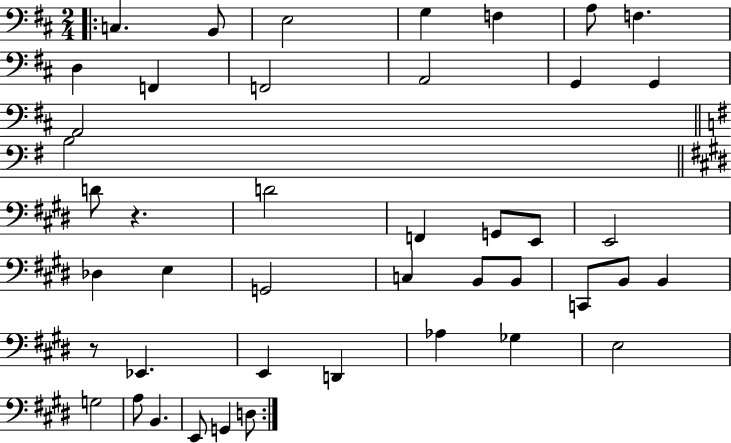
{
  \clef bass
  \numericTimeSignature
  \time 2/4
  \key d \major
  \repeat volta 2 { \bar ".|:" c4. b,8 | e2 | g4 f4 | a8 f4. | \break d4 f,4 | f,2 | a,2 | g,4 g,4 | \break a,2 | \bar "||" \break \key e \minor b2 | \bar "||" \break \key e \major d'8 r4. | d'2 | f,4 g,8 e,8 | e,2 | \break des4 e4 | g,2 | c4 b,8 b,8 | c,8 b,8 b,4 | \break r8 ees,4. | e,4 d,4 | aes4 ges4 | e2 | \break g2 | a8 b,4. | e,8 g,4 d8 | }
}